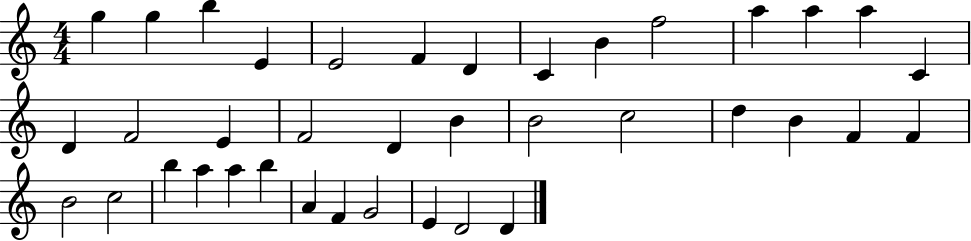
{
  \clef treble
  \numericTimeSignature
  \time 4/4
  \key c \major
  g''4 g''4 b''4 e'4 | e'2 f'4 d'4 | c'4 b'4 f''2 | a''4 a''4 a''4 c'4 | \break d'4 f'2 e'4 | f'2 d'4 b'4 | b'2 c''2 | d''4 b'4 f'4 f'4 | \break b'2 c''2 | b''4 a''4 a''4 b''4 | a'4 f'4 g'2 | e'4 d'2 d'4 | \break \bar "|."
}